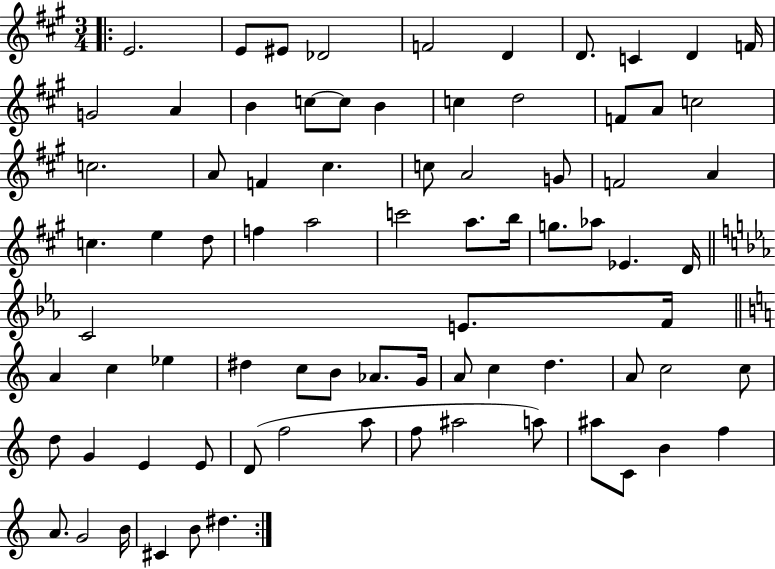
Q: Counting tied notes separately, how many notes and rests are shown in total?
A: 79